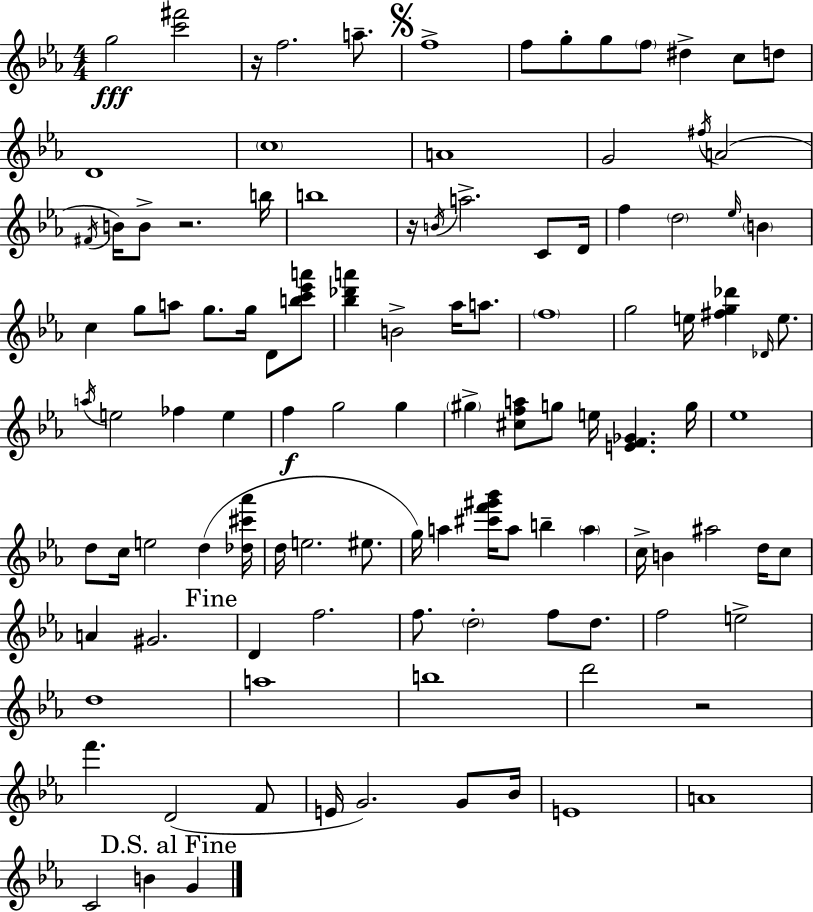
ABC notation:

X:1
T:
M:4/4
L:1/8
K:Eb
!fff!g4 [c'^f']4 | z/2 f6 !tenuto!=a3/2 !segno!| !accent!f8 | f .g g f !accent!^d2 c =d |
D8 | c8 | =A8 | G4 {/^f/2} (=A4 |
{/^F/2} =B/2) !accent!=B z6 =b/2 | =b8 | z/2 {/=B/2} !accent!=a6 C D/2 | f2 d4 {e/2} =B2 |
c2 g =a g3/2 g/2 D [=bc'e'=a'] | [b_d'=a']2 !accent!=B4 _a/2 =a3/2 | f8 | g4 =e/2 [^fg_d']2 {_D/2} =e3/2 |
{/=a/2} =e4 _f2 =e2 | !f!f2 g4 g2 | !accent!^g2 [^cf=a] =g =e/2 [=EF_G]3 =g/2 | e8 |
d c/2 =e4 (d2 [_d^c'a']/2 | d/2 =e6 ^e3/2 | g/2) =a2 [^c'f'^g'b']/2 =a !tenuto!=b2 =a2 | !accent!c/2 =B2 ^a4 d/2 c |
=A2 ^G6 "^Fine"| D2 f6 | f3/2 .d4 f d3/2 | f4 !accent!=e4 |
d8 | =a8 | =b8 | d'4 z4 |
f'3 (D4 F | =E/2 G6) G B/2 | =E8 | =A8 |
C4 =B2 G2 "^D.S. al Fine"|]